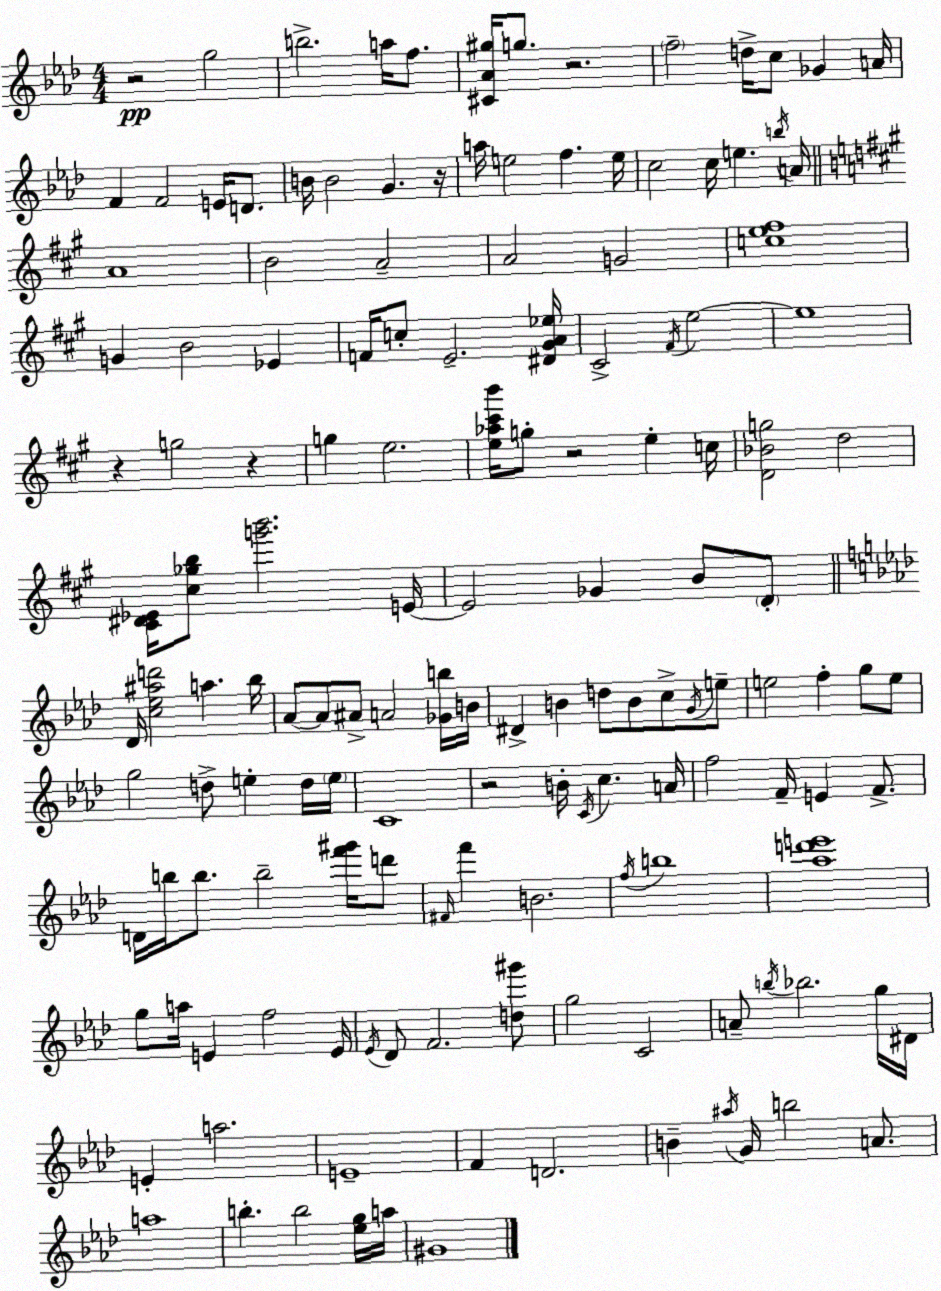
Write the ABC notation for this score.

X:1
T:
M:4/4
L:1/8
K:Ab
!pp!z4 g4 | !accent!=b6 =a/2 f3/2 | [^CA^g]/2 =g3/2 z6 | !tenuto!f4 !accent!=d/2 c _G2 =A/2 |
F2 F4 =E/2 =D3/2 | =B/2 =B4 G3 z/2 | =a/2 =e4 f3 =e/2 | c4 c/2 =e3 {/=b/2} =A/2 ||
K:A
A8 | B4 !tenuto!A4 | A4 =G4 | [=cef]8 |
=G2 B4 _E2 | =F/2 .=c !tenuto!E6 [^DGA_e]/2 | !accent!C4 {/F/2} e4- | e8 |
z2 =g4 z2 | =g2 e6 | [e_ac'b']/2 .=g z4 .e2 =c/2 | [D_B=g]4 d4 |
[C^D_E]/2 [c_gb] [=g'b']6 =E/2- | E4 _G2 B .D ||
K:Fm
D/2 [ce^a=d']4 =a3 b/2 | A- A !accent!^A =A4 [_G=b]/2 =B/2 | !accent!^D2 =B2 =d =B !accent!c {/G/2} !tenuto!=e | =e4 .f2 g =e |
g4 !accent!=d .=e2 =d/2 =e/2 | C8 | z4 .=B/2 {/C/2} c3 =A/2 | f4 !tenuto!F/2 =E2 !accent!F3/2 |
=D/2 =b/2 =b3/2 !tenuto!=b4 [f'^g']/2 =d' | {^F/2} =f'2 =B6 | {/f/2} =b8 | [a=d'=e']8 |
g =a/2 =E2 f4 =E/2 | {/E/2} D F6 [=d^g'] | g4 C4 | !tenuto!=A {/=b/2} _b6 g/2 ^D/2 |
.=E2 =a6 | !tenuto!=E8 | F2 =D6 | !tenuto!=B2 {/^a/2} G/2 =b4 =A3/2 |
=a8 | .=b3 =b4 [eg]/2 =a/2 | ^G8 |]